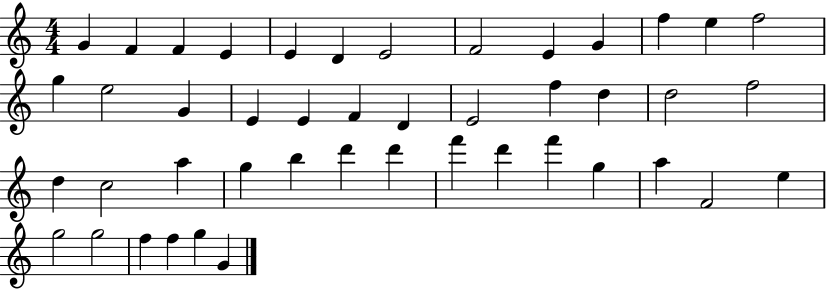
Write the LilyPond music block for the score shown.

{
  \clef treble
  \numericTimeSignature
  \time 4/4
  \key c \major
  g'4 f'4 f'4 e'4 | e'4 d'4 e'2 | f'2 e'4 g'4 | f''4 e''4 f''2 | \break g''4 e''2 g'4 | e'4 e'4 f'4 d'4 | e'2 f''4 d''4 | d''2 f''2 | \break d''4 c''2 a''4 | g''4 b''4 d'''4 d'''4 | f'''4 d'''4 f'''4 g''4 | a''4 f'2 e''4 | \break g''2 g''2 | f''4 f''4 g''4 g'4 | \bar "|."
}